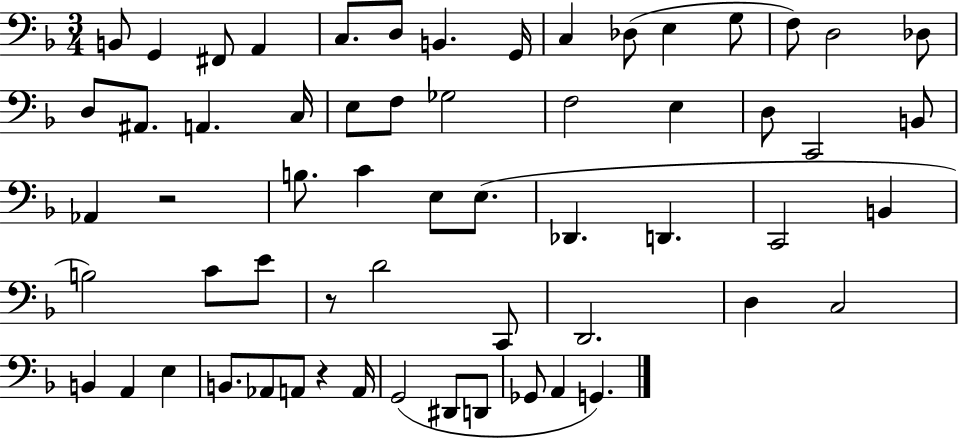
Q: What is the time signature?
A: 3/4